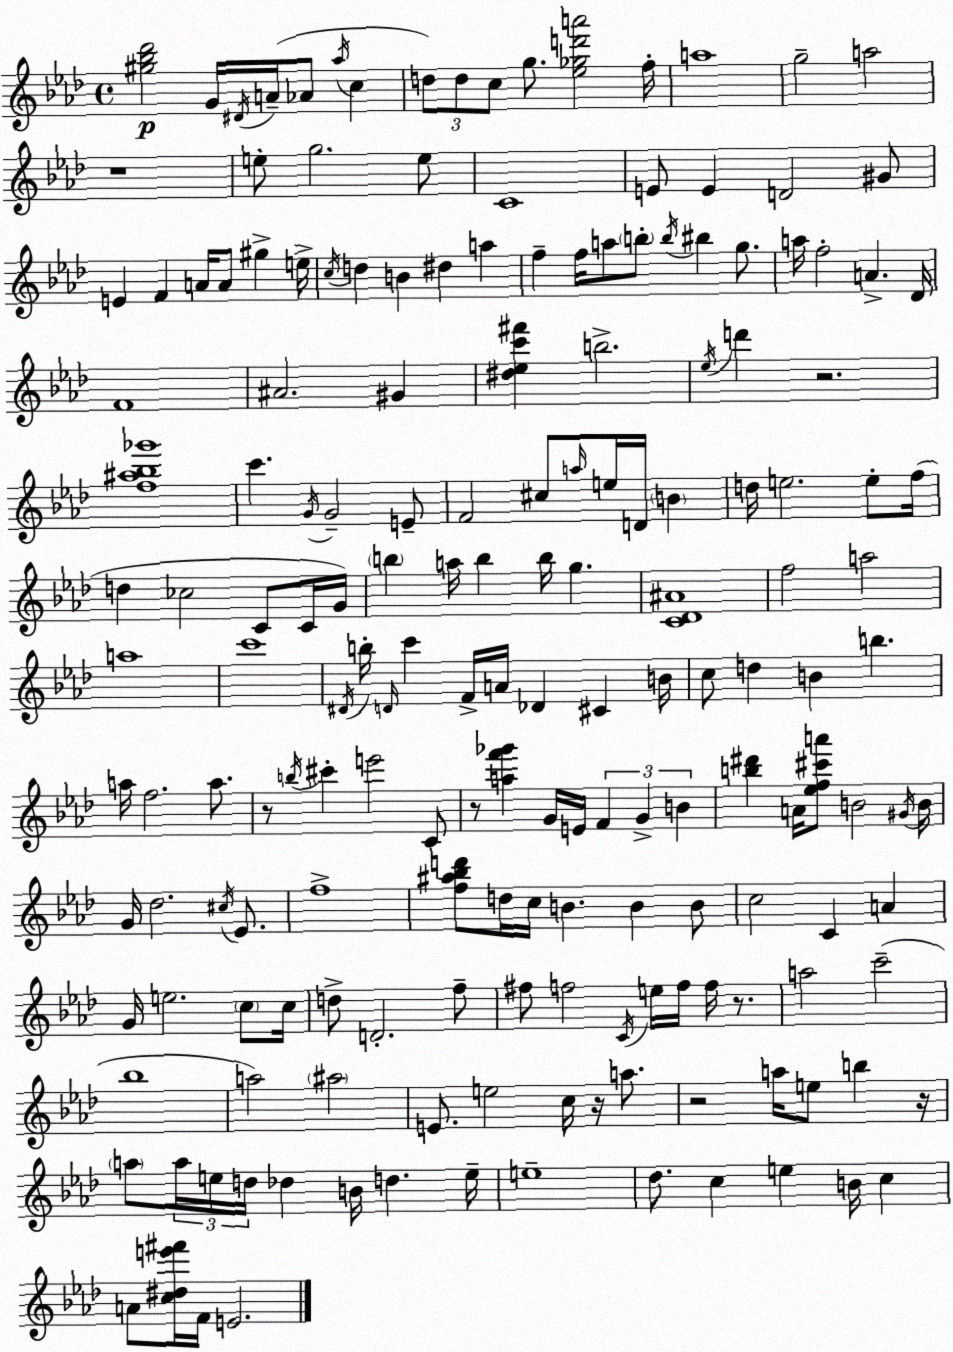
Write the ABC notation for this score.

X:1
T:
M:C
L:1/8
K:Ab
!p![^gbd']4 =G/2 {/^D/2} (!tenuto!=A/2 _A {/_a/2} c2 | (3=d) =d c g3/2 [e_g=d'=a']4 .f/2 | =a8 | !tenuto!g4 =a4 |
z8 | .=e g6 =e | C8 | =E =E2 =D4 ^G |
=E2 F2 =A/2 =A !accent!^g2 !accent!=e/2 | {/c/2} =d2 =B2 ^d2 =a2 | !tenuto!f2 f/2 =a .=b {/=b/2} ^b2 g3/2 | =a/2 .f4 !accent!=A3 D/2 |
F8 | ^A6 ^G2 | [^dec'^f']2 !accent!=b6 | {/e/2} =d'2 z6 |
[f^ab_g']8 | c'3 {/G/2} !tenuto!G4 !tenuto!=E | F4 ^c {=a/2} =e/2 =D/2 =B2 | =d/2 =e6 .=e (f/2 |
=d2 _c4 =C =C/2 G/2) | =b2 =a/2 =b2 =b/2 g3 | [CD^A]8 | f4 =a4 |
=a8 | c'8 | {/^D/2} .=b/2 {=D/2} c'2 !accent!F/2 =A/2 _D2 ^C2 =B/2 | c =d2 =B2 =b3 |
=a/2 f6 =a3/2 | z {/=b/2} .^c'2 =e'4 =C | z [=af'_g']2 =G/2 =E/2 (3F2 !accent!=G2 =B2 | [=b^d']2 =A/2 [ef^c'=a'] =B4 {/^G/2} =B/2 |
G/2 d6 {/^c/2} E3/2 | !accent!f8 | [f^ab=d'] =d/2 c/2 =B3 =B2 =B | c4 C2 =A2 |
G/2 =e6 c c/2 | !accent!=d .=D6 !tenuto!f | ^f =f4 {/C/2} =e/2 =f/2 =f/2 z3/2 | =a4 (!tenuto!c'4 |
b8 | =a4) ^a4 | =E3/2 =e4 c/2 z/2 =a3/2 | z4 =a/2 =e =b2 z/2 |
=a (3=a/2 =e/2 =d/2 _d2 =B/2 =d3 !tenuto!=e/2 | !tenuto!=e8 | d3/2 c2 =e2 =B/2 c2 | =A [c^d=e'^f']/2 =F/2 =E6 |]